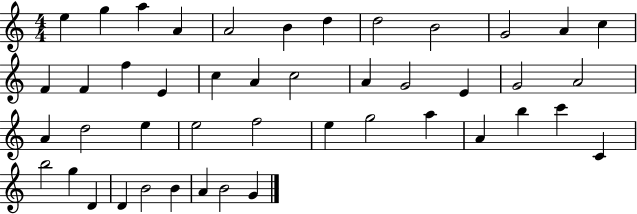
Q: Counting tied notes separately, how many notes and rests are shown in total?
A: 45